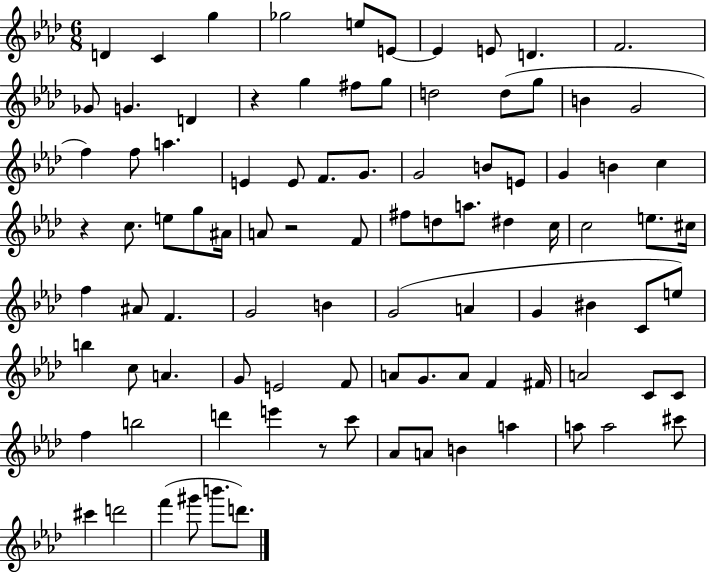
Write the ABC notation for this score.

X:1
T:
M:6/8
L:1/8
K:Ab
=D2 C2 g2 | _g4 =e =E- | =E2 =E =D3 | F6 |
_G =G3 =D2 | z2 g2 ^f g | =d4 (=d g | =B2 G4 |
f2) f =a3 | =E2 =E F3/2 G3/2 | G4 =B =E | G2 =B2 c2 |
z2 c3/2 =e g ^A/2 | =A z4 F | ^f =d =a3/2 ^d2 c/2 | c4 =e3/2 ^c/2 |
f2 ^A F3 | G4 =B2 | (G4 =A2 | G2 ^B2 C =e) |
=b2 c =A3 | G =E4 F | =A G3/2 =A F2 ^F/2 | =A4 C C |
f2 =b4 | =d'2 =e'2 z c' | A =A =B2 =a2 | =a =a4 ^c' |
^c'2 =d'4 | (f'2 ^g' =b'3/2 =d'3/2) |]